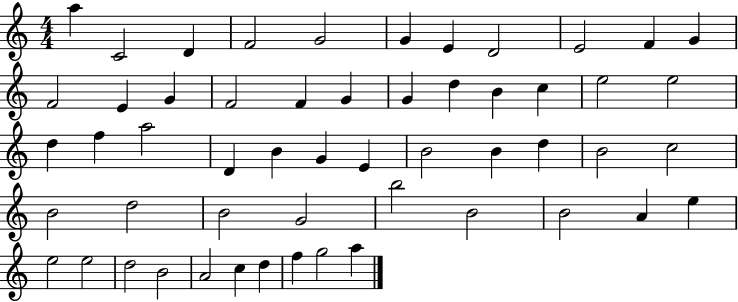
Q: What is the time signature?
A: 4/4